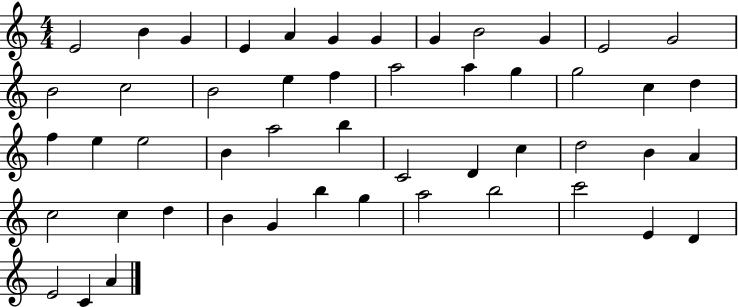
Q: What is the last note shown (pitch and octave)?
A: A4